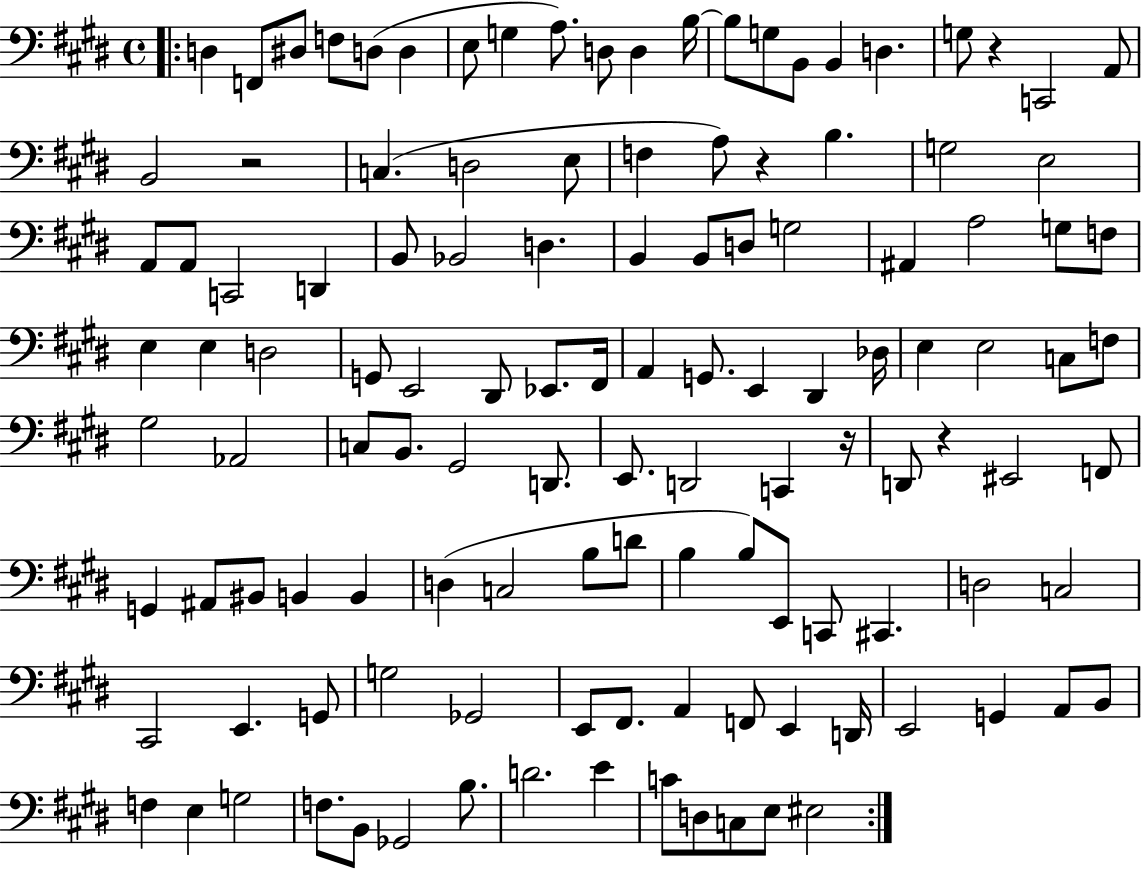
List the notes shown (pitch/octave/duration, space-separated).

D3/q F2/e D#3/e F3/e D3/e D3/q E3/e G3/q A3/e. D3/e D3/q B3/s B3/e G3/e B2/e B2/q D3/q. G3/e R/q C2/h A2/e B2/h R/h C3/q. D3/h E3/e F3/q A3/e R/q B3/q. G3/h E3/h A2/e A2/e C2/h D2/q B2/e Bb2/h D3/q. B2/q B2/e D3/e G3/h A#2/q A3/h G3/e F3/e E3/q E3/q D3/h G2/e E2/h D#2/e Eb2/e. F#2/s A2/q G2/e. E2/q D#2/q Db3/s E3/q E3/h C3/e F3/e G#3/h Ab2/h C3/e B2/e. G#2/h D2/e. E2/e. D2/h C2/q R/s D2/e R/q E#2/h F2/e G2/q A#2/e B#2/e B2/q B2/q D3/q C3/h B3/e D4/e B3/q B3/e E2/e C2/e C#2/q. D3/h C3/h C#2/h E2/q. G2/e G3/h Gb2/h E2/e F#2/e. A2/q F2/e E2/q D2/s E2/h G2/q A2/e B2/e F3/q E3/q G3/h F3/e. B2/e Gb2/h B3/e. D4/h. E4/q C4/e D3/e C3/e E3/e E#3/h